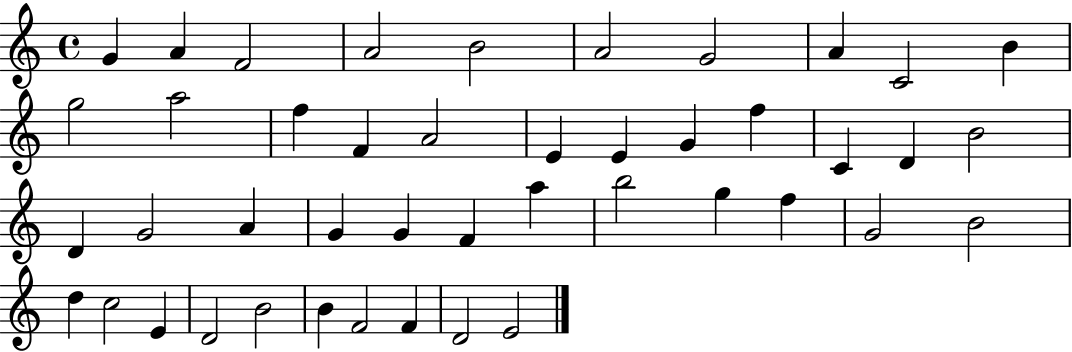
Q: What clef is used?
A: treble